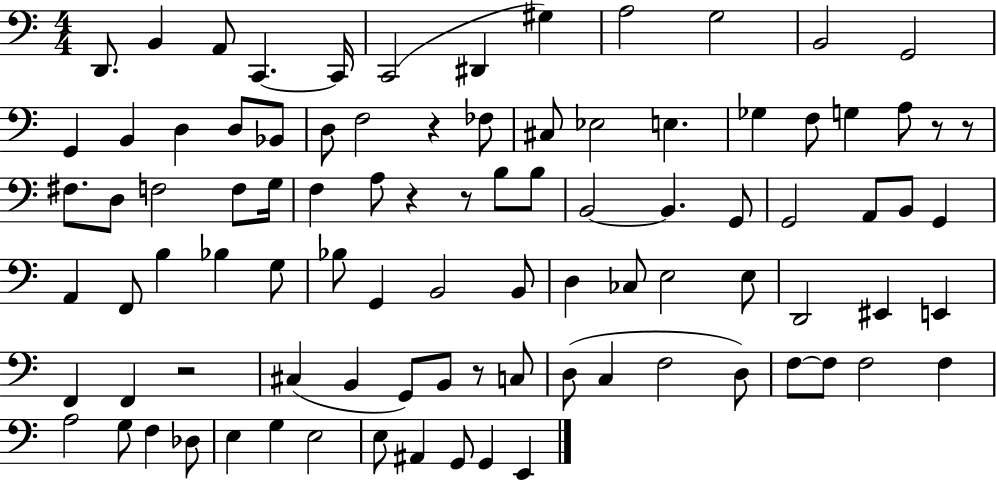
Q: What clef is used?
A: bass